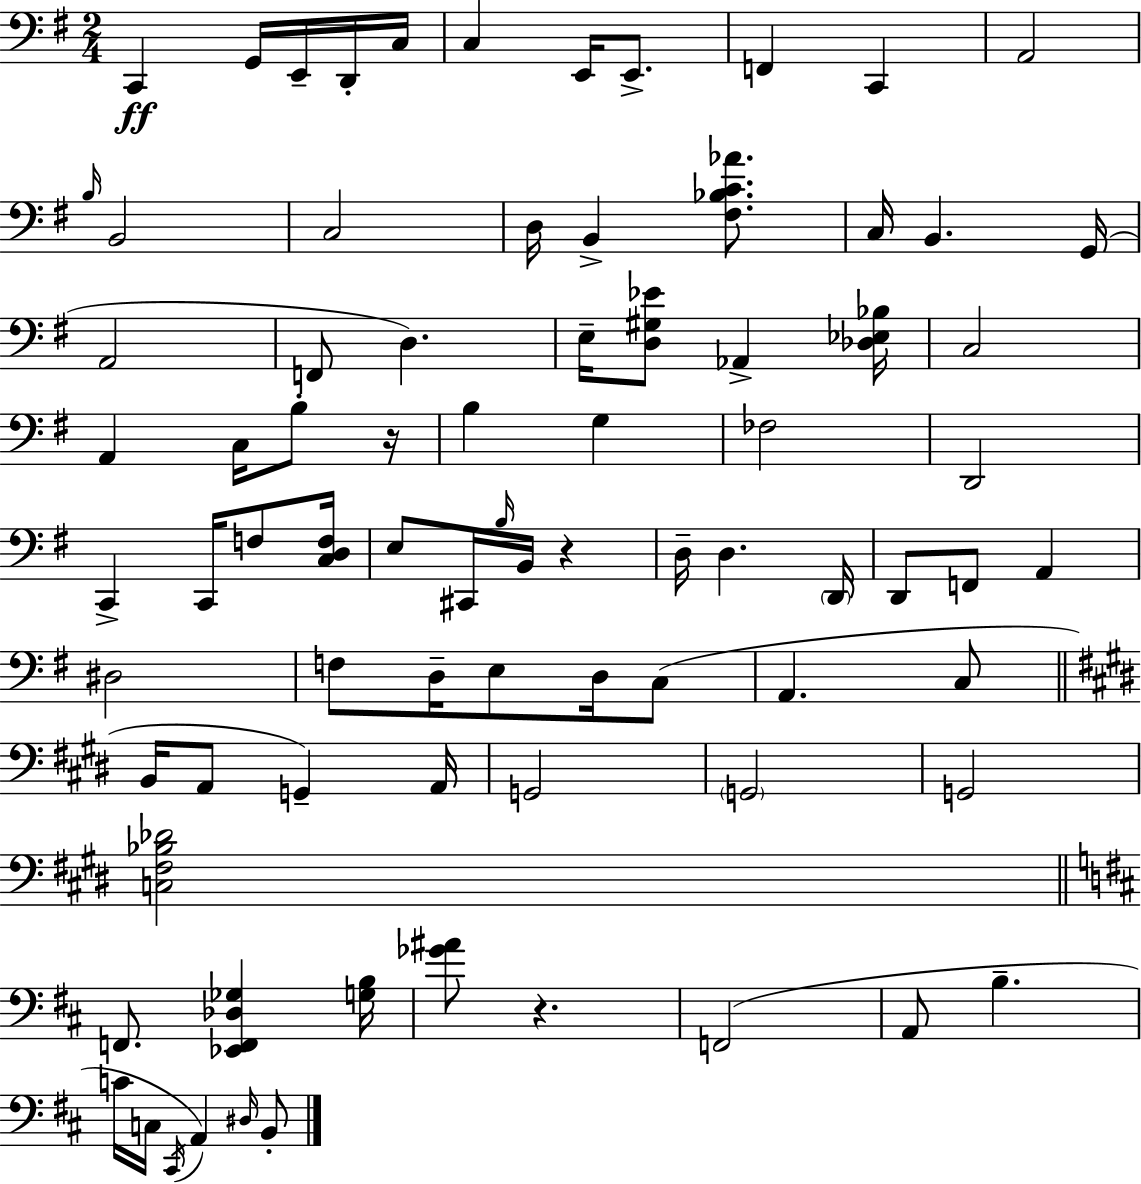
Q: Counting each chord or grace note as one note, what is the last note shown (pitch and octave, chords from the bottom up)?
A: B2